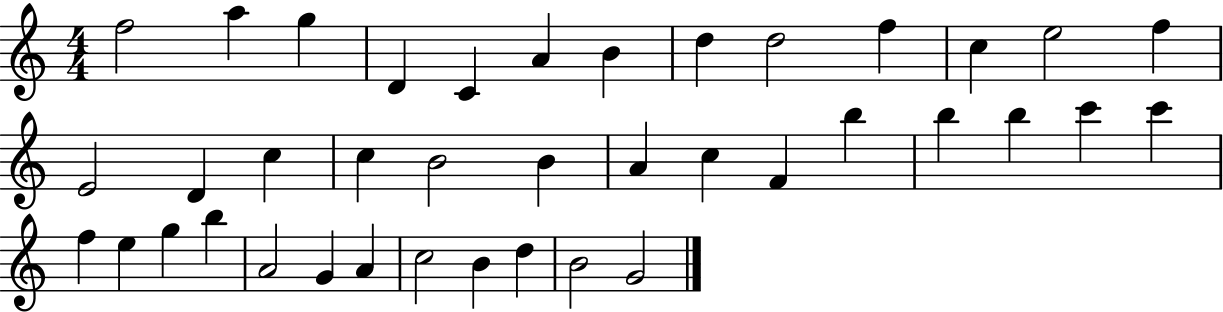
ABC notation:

X:1
T:
M:4/4
L:1/8
K:C
f4 a2 g2 | D2 C2 A2 B2 | d2 d4 f2 | c2 e4 f2 |
E4 D2 c2 | c2 B4 B2 | A2 c2 F2 b2 | b2 b2 c'2 c'2 |
f2 e2 g2 b2 | A4 G2 A2 | c4 B2 d2 | B4 G4 |]